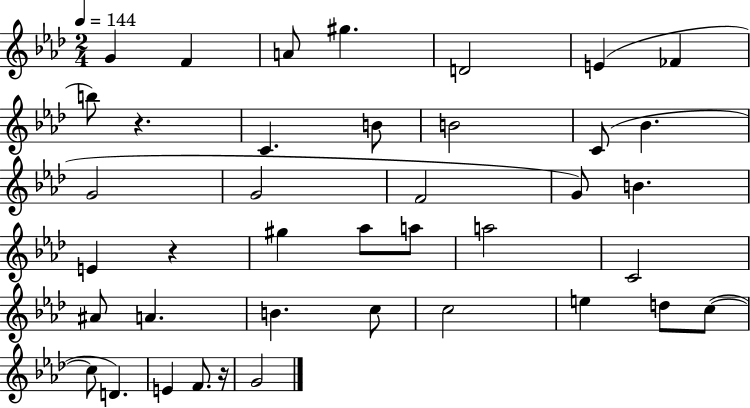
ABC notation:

X:1
T:
M:2/4
L:1/8
Q:1/4=144
K:Ab
G2 F2 | =A ^g3 | =D4 | (=E2 _F2 |
=b) z3 | C3 =B | =B4 | (C B3 |
G4 | G4 | F4 | G) =B3 |
=E2 z2 | ^g2 a =a | =a4 | C4 |
^A =A3 | =B3 c | c4 | =e2 =d (c- |
c =D3) | =E2 F3/2 z/2 | G4 |]